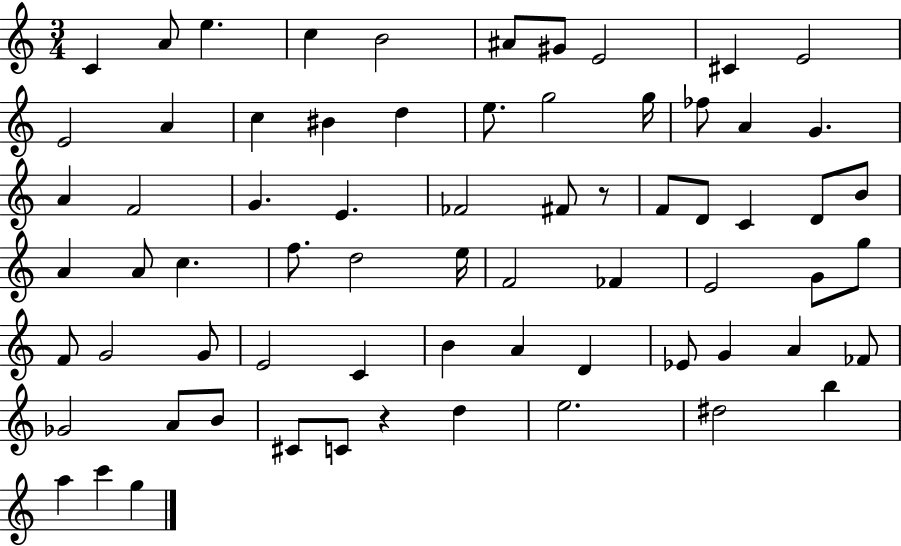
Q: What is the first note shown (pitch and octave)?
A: C4